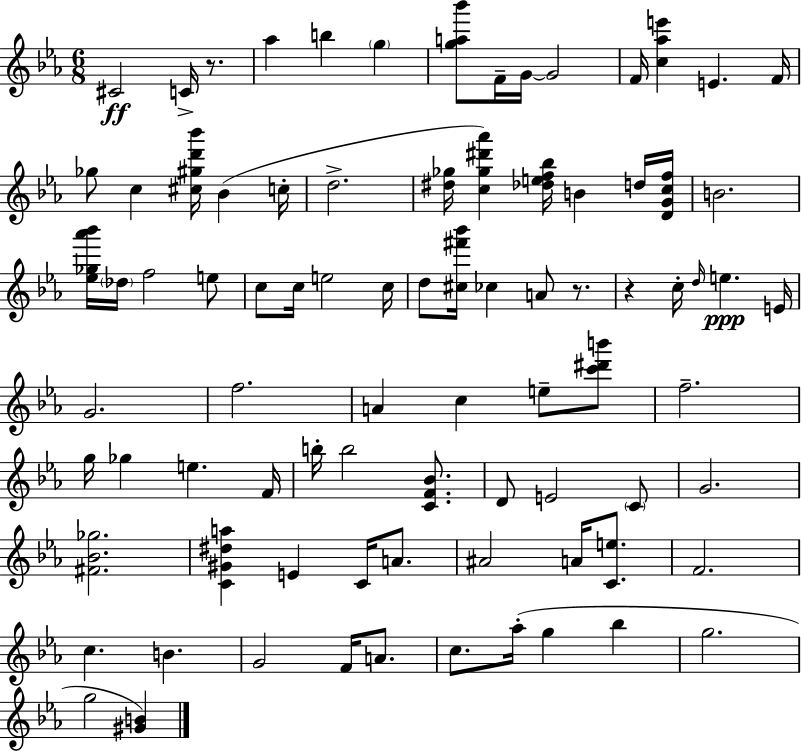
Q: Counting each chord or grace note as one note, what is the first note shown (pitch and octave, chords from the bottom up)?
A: C#4